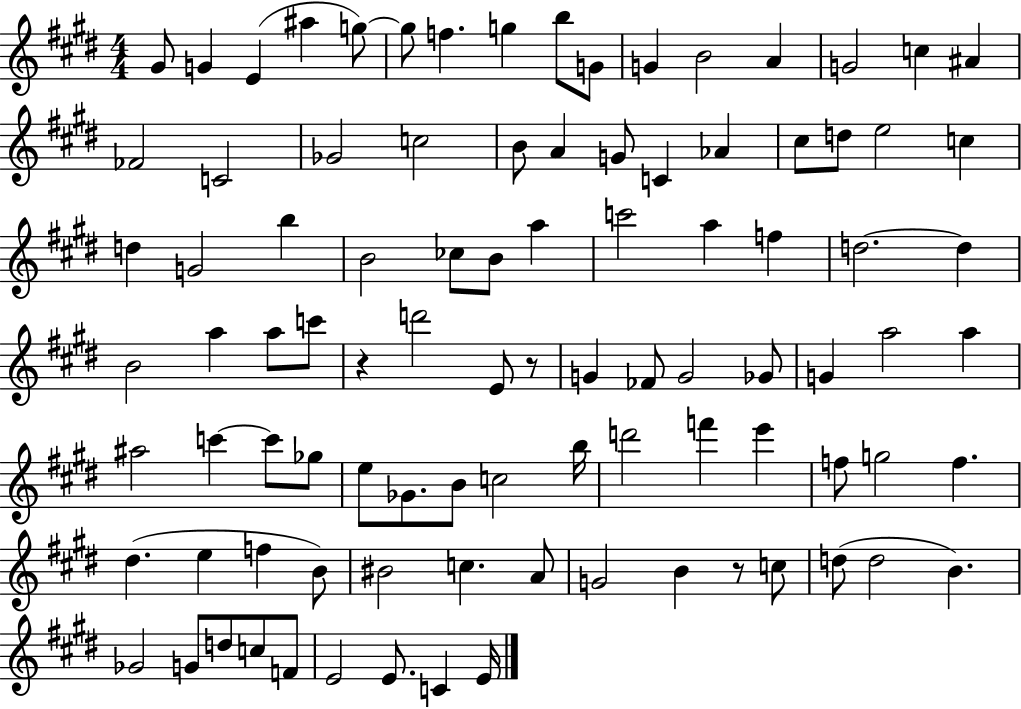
X:1
T:
M:4/4
L:1/8
K:E
G =G2 (E2 ^a2 =g-) | =g =f3 =g2 b =G | =G2 B4 A2 | =G4 =c2 ^A2 |
_F4 =C4 | _G4 =c4 | B A2 =G =C2 _A2 | c =d e4 =c2 |
=d2 =G4 b2 | B4 _c B a2 | =c'4 a2 =f2 | =d6- =d2 |
B4 a2 a =c' | z2 =d'4 E z | =G2 _F =G4 _G | =G2 a4 a2 |
^a4 =c'2- =c' _g | e _G3/2 B =c4 b/2 | =d'4 =f'2 e'2 | =f =g4 =f3 |
(d3 e2 =f2 B) | ^B4 =c3 A | =G4 B2 z =c | (=d =d4 B3) |
_G4 =G =d =c =F | E4 E3/2 =C2 E/2 |]